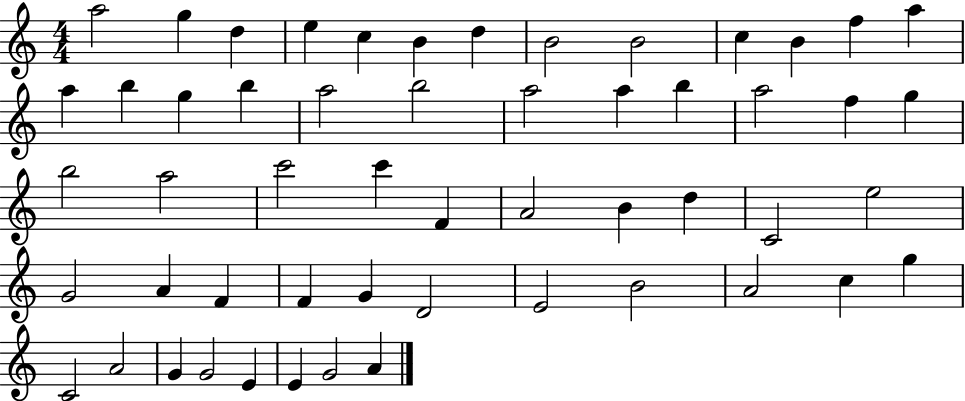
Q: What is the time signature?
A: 4/4